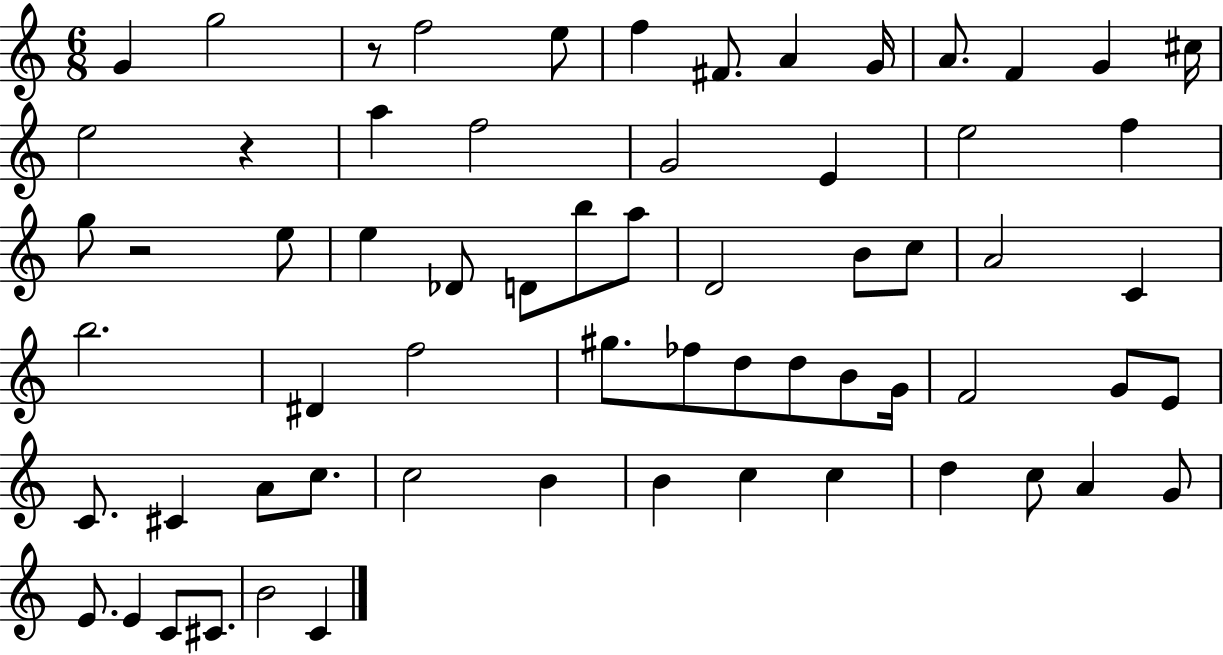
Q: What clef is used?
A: treble